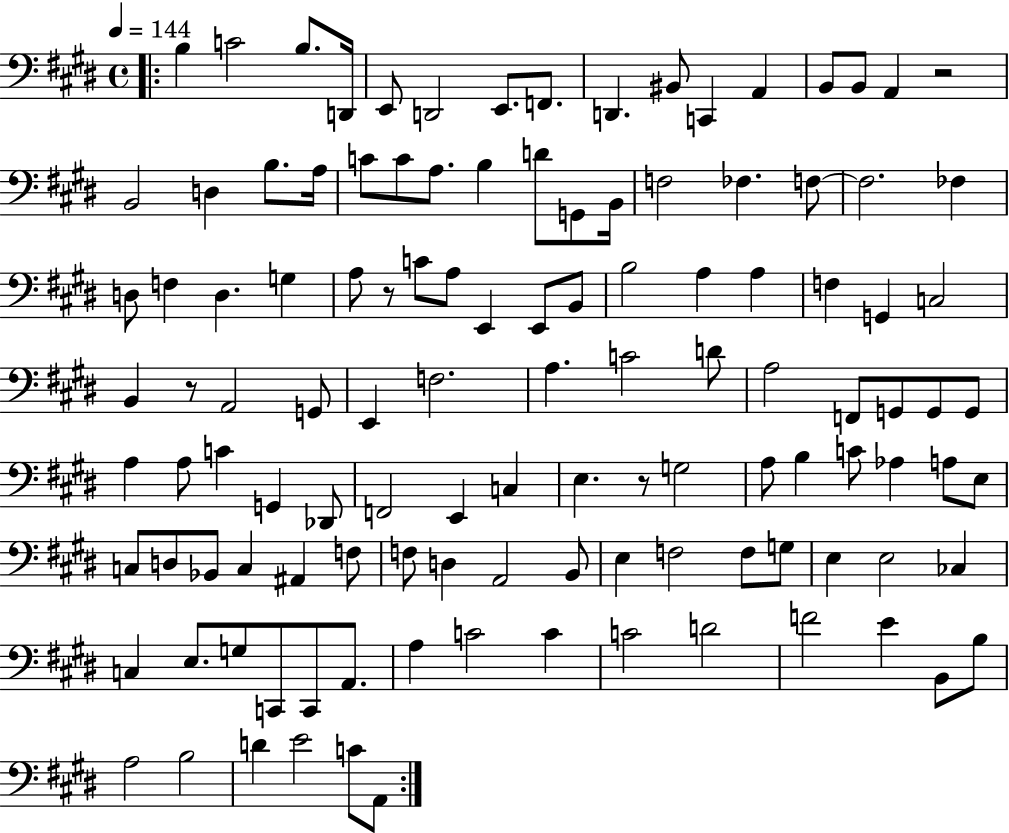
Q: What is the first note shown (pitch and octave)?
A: B3